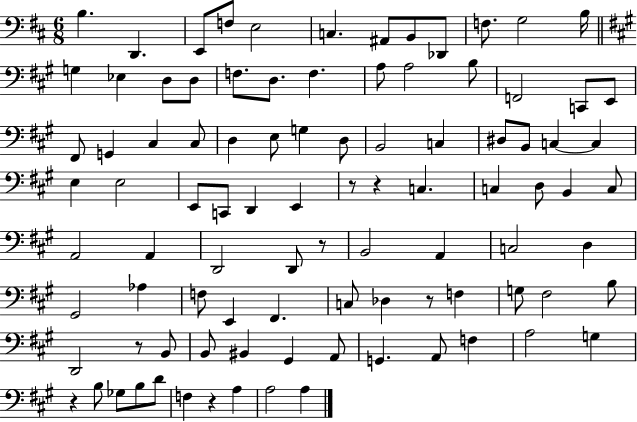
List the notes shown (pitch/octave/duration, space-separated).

B3/q. D2/q. E2/e F3/e E3/h C3/q. A#2/e B2/e Db2/e F3/e. G3/h B3/s G3/q Eb3/q D3/e D3/e F3/e. D3/e. F3/q. A3/e A3/h B3/e F2/h C2/e E2/e F#2/e G2/q C#3/q C#3/e D3/q E3/e G3/q D3/e B2/h C3/q D#3/e B2/e C3/q C3/q E3/q E3/h E2/e C2/e D2/q E2/q R/e R/q C3/q. C3/q D3/e B2/q C3/e A2/h A2/q D2/h D2/e R/e B2/h A2/q C3/h D3/q G#2/h Ab3/q F3/e E2/q F#2/q. C3/e Db3/q R/e F3/q G3/e F#3/h B3/e D2/h R/e B2/e B2/e B#2/q G#2/q A2/e G2/q. A2/e F3/q A3/h G3/q R/q B3/e Gb3/e B3/e D4/e F3/q R/q A3/q A3/h A3/q